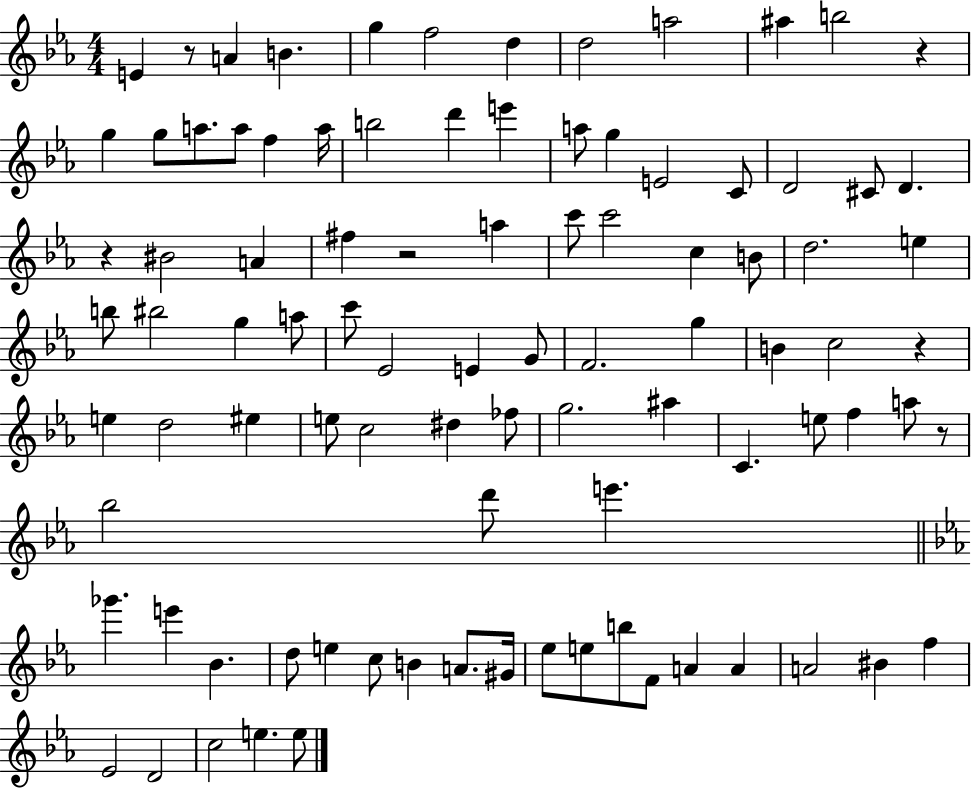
{
  \clef treble
  \numericTimeSignature
  \time 4/4
  \key ees \major
  e'4 r8 a'4 b'4. | g''4 f''2 d''4 | d''2 a''2 | ais''4 b''2 r4 | \break g''4 g''8 a''8. a''8 f''4 a''16 | b''2 d'''4 e'''4 | a''8 g''4 e'2 c'8 | d'2 cis'8 d'4. | \break r4 bis'2 a'4 | fis''4 r2 a''4 | c'''8 c'''2 c''4 b'8 | d''2. e''4 | \break b''8 bis''2 g''4 a''8 | c'''8 ees'2 e'4 g'8 | f'2. g''4 | b'4 c''2 r4 | \break e''4 d''2 eis''4 | e''8 c''2 dis''4 fes''8 | g''2. ais''4 | c'4. e''8 f''4 a''8 r8 | \break bes''2 d'''8 e'''4. | \bar "||" \break \key ees \major ges'''4. e'''4 bes'4. | d''8 e''4 c''8 b'4 a'8. gis'16 | ees''8 e''8 b''8 f'8 a'4 a'4 | a'2 bis'4 f''4 | \break ees'2 d'2 | c''2 e''4. e''8 | \bar "|."
}